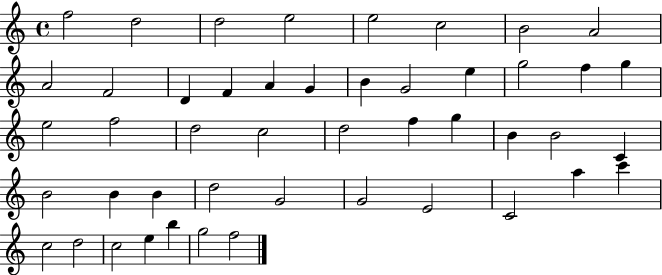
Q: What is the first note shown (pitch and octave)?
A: F5